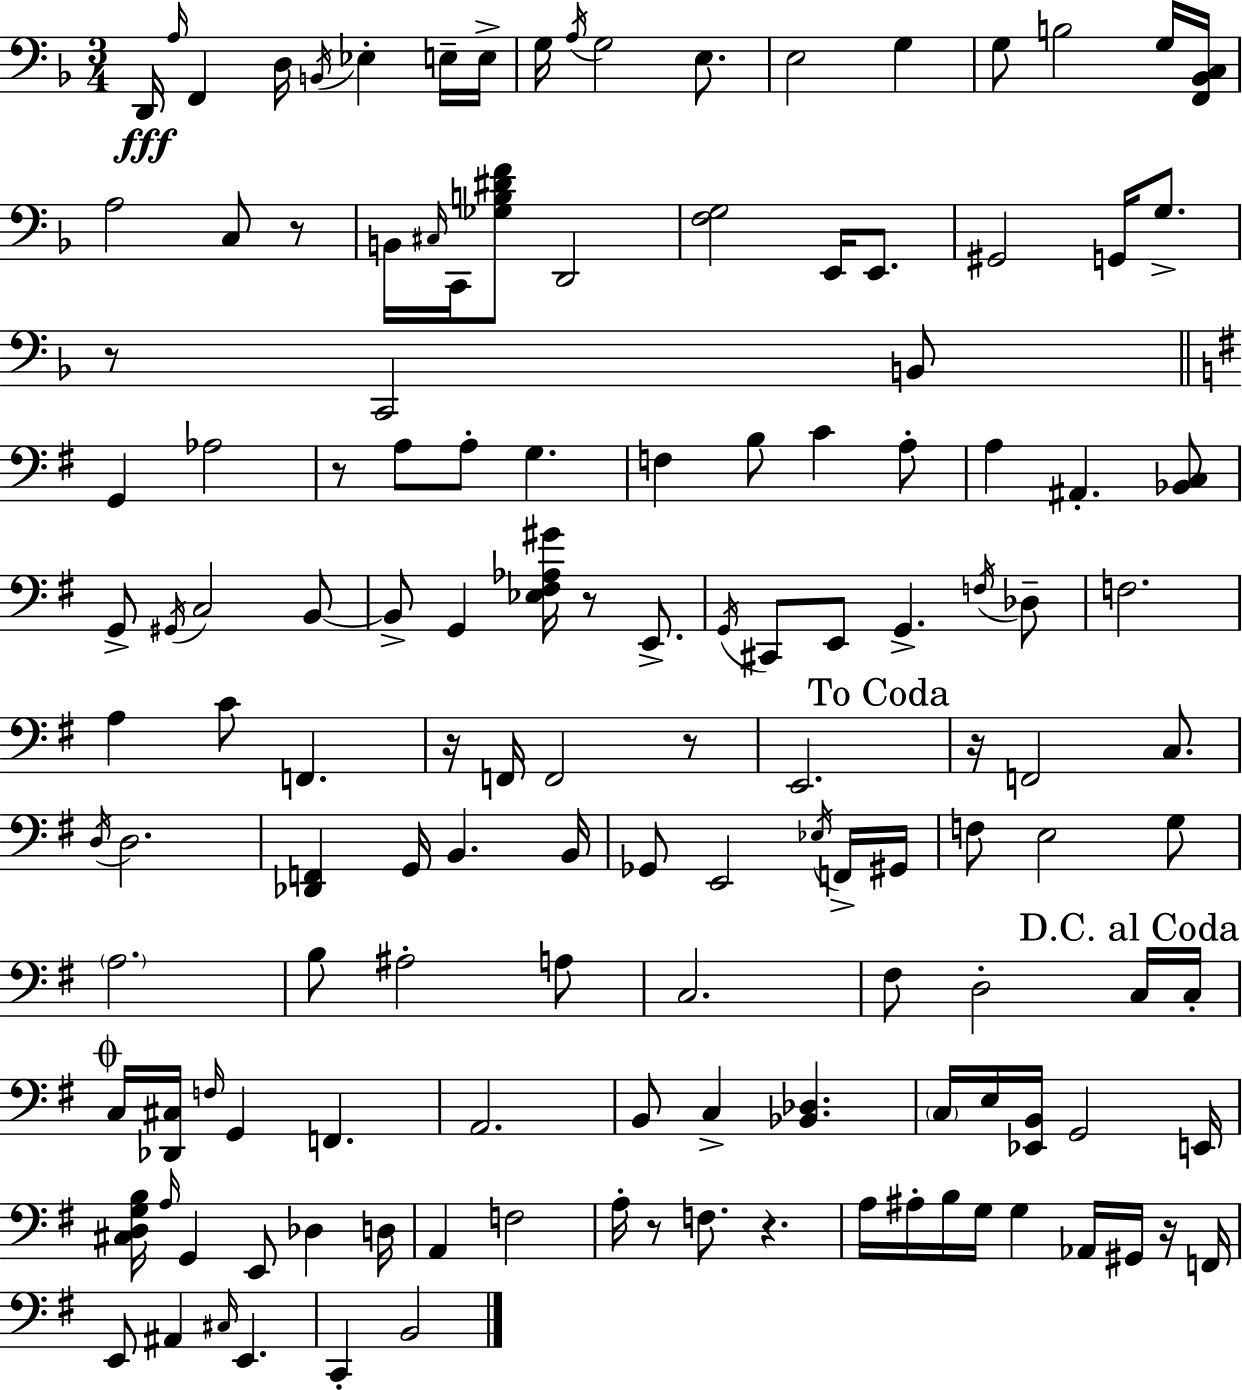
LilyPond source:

{
  \clef bass
  \numericTimeSignature
  \time 3/4
  \key d \minor
  d,16\fff \grace { a16 } f,4 d16 \acciaccatura { b,16 } ees4-. e16-- e16-> | g16 \acciaccatura { a16 } g2 e8. | e2 g4 | g8 b2 g16 <f, bes, c>16 | \break a2 c8 r8 | b,16 \grace { cis16 } c,16 <ges b dis' f'>8 d,2 | <f g>2 e,16 e,8. | gis,2 g,16 g8.-> | \break r8 c,2 b,8 | \bar "||" \break \key e \minor g,4 aes2 | r8 a8 a8-. g4. | f4 b8 c'4 a8-. | a4 ais,4.-. <bes, c>8 | \break g,8-> \acciaccatura { gis,16 } c2 b,8~ | b,8-> g,4 <ees fis aes gis'>16 r8 e,8.-> | \acciaccatura { g,16 } cis,8 e,8 g,4.-> \acciaccatura { f16 } des8-- | f2. | \break a4 c'8 f,4. | r16 f,16 f,2 r8 | e,2. | \once \override Score.RehearsalMark.break-visibility = #begin-of-line-invisible \once \override Score.RehearsalMark.self-alignment-X = #RIGHT \mark "To Coda" r16 f,2 c8. | \break \acciaccatura { d16 } d2. | <des, f,>4 g,16 b,4. b,16 | ges,8 e,2 \acciaccatura { ees16 } f,16-> gis,16 | f8 e2 g8 | \break \parenthesize a2. | b8 ais2-. a8 | c2. | fis8 d2-. c16 c16-. | \break \once \override Score.RehearsalMark.break-visibility = #begin-of-line-invisible \once \override Score.RehearsalMark.self-alignment-X = #RIGHT \mark "D.C. al Coda" <>^\markup { \musicglyph "scripts.coda" } c16 <des, cis>16 \grace { f16 } g,4 f,4. | a,2. | b,8 c4-> <bes, des>4. | \parenthesize c16 e16 <ees, b,>16 g,2 e,16 | \break <cis d g b>16 \grace { a16 } g,4 e,8 des4 d16 | a,4 f2 | a16-. r8 f8. r4. | a16 ais16-. b16 g16 g4 aes,16 gis,16 r16 f,16 | \break e,8 ais,4 \grace { cis16 } e,4. | c,4-. b,2 | \bar "|."
}